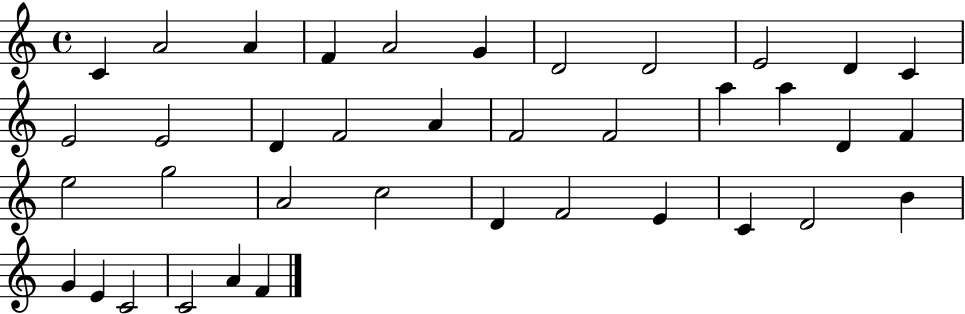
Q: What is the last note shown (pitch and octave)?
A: F4